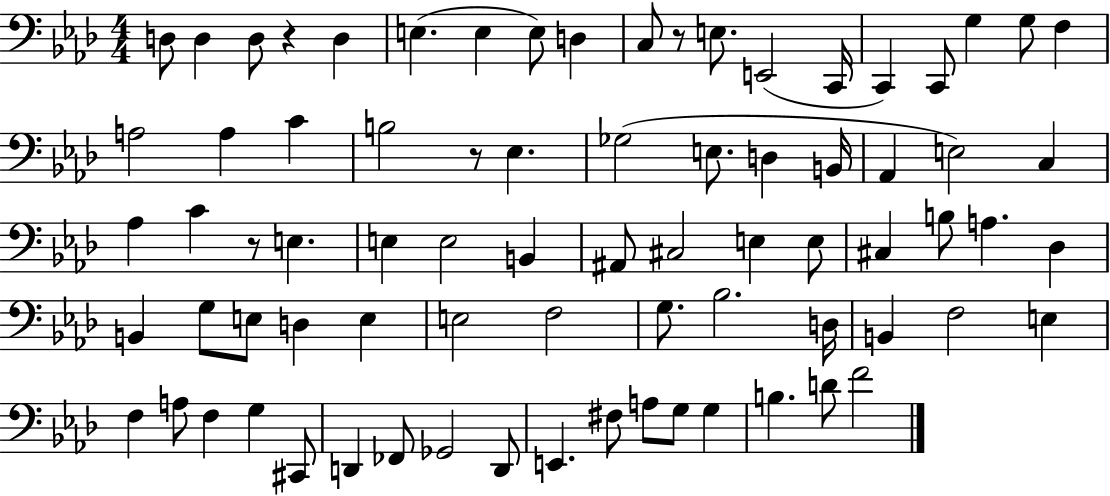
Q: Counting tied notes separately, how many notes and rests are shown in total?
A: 77